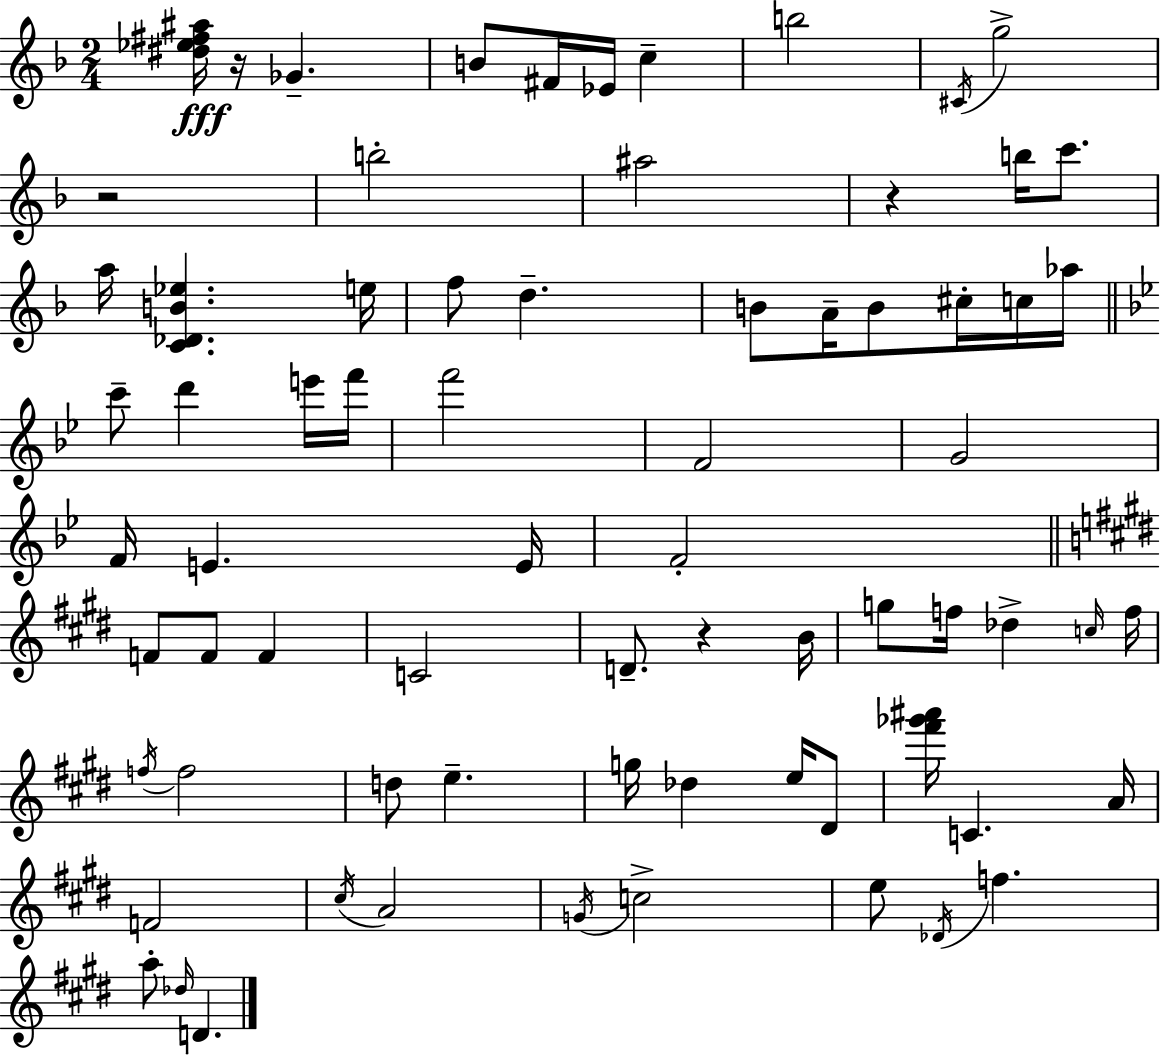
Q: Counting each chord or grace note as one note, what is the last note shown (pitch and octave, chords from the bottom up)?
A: D4